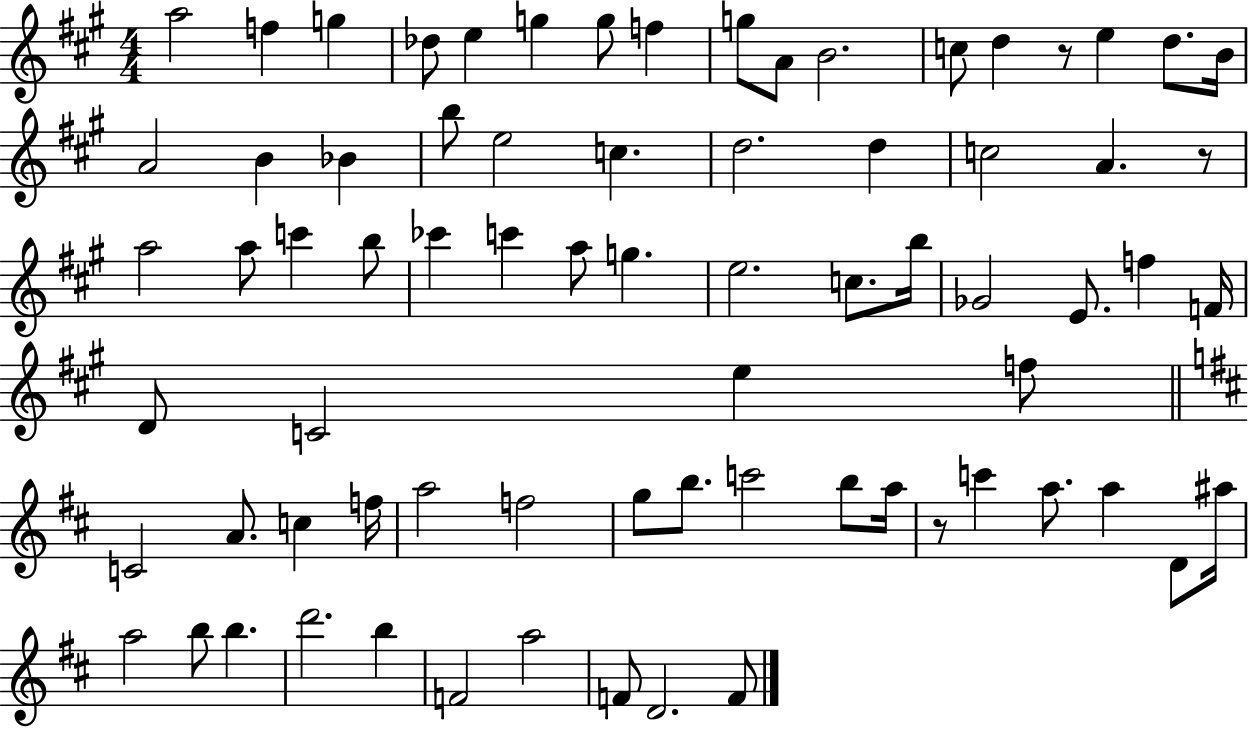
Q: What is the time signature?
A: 4/4